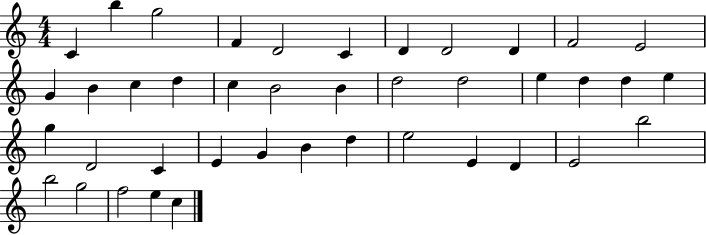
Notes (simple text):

C4/q B5/q G5/h F4/q D4/h C4/q D4/q D4/h D4/q F4/h E4/h G4/q B4/q C5/q D5/q C5/q B4/h B4/q D5/h D5/h E5/q D5/q D5/q E5/q G5/q D4/h C4/q E4/q G4/q B4/q D5/q E5/h E4/q D4/q E4/h B5/h B5/h G5/h F5/h E5/q C5/q